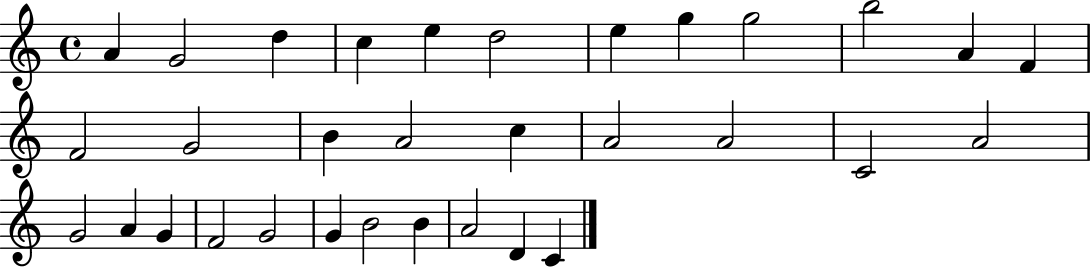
A4/q G4/h D5/q C5/q E5/q D5/h E5/q G5/q G5/h B5/h A4/q F4/q F4/h G4/h B4/q A4/h C5/q A4/h A4/h C4/h A4/h G4/h A4/q G4/q F4/h G4/h G4/q B4/h B4/q A4/h D4/q C4/q